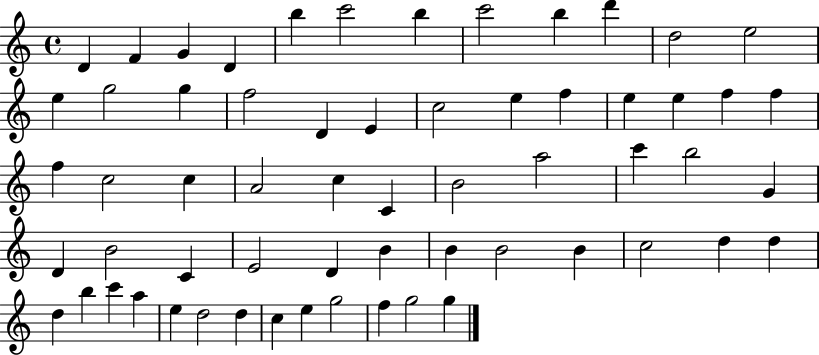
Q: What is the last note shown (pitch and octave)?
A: G5